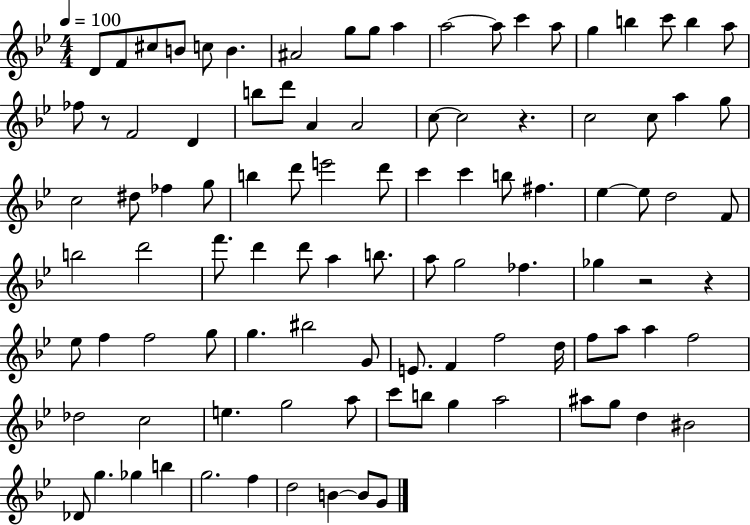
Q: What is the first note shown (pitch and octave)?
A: D4